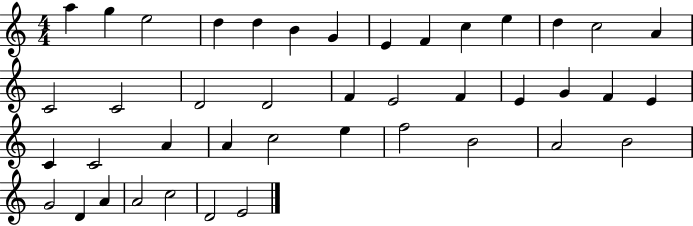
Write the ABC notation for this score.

X:1
T:
M:4/4
L:1/8
K:C
a2 g2 e4 | d2 d2 B2 G2 | E2 F2 c2 e2 | d2 c4 A2 |
C4 C4 | D4 D4 | F2 E4 F2 | E2 G2 F2 E2 |
C2 C4 A2 | A2 c4 e2 | f4 B4 | A4 B4 |
G4 D2 A2 | A4 c4 | D4 E4 |]